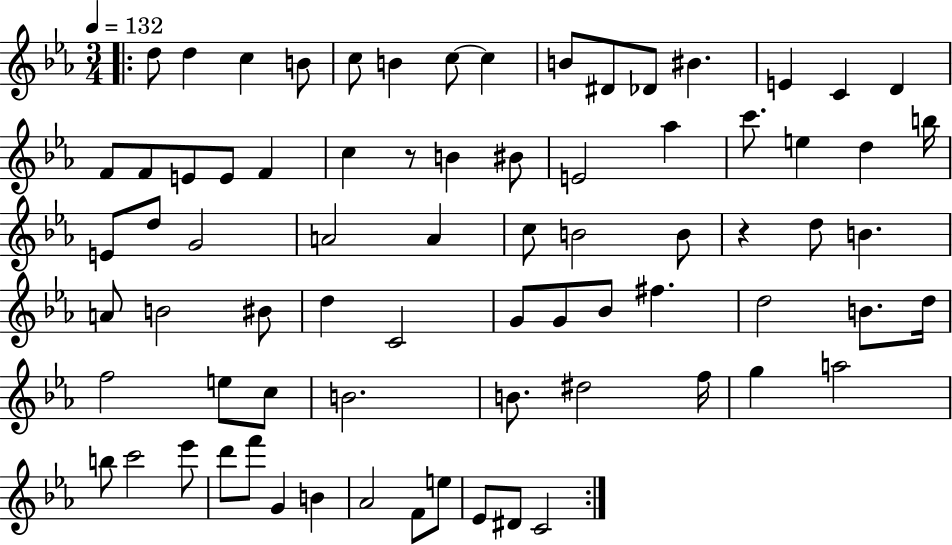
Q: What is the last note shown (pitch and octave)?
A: C4